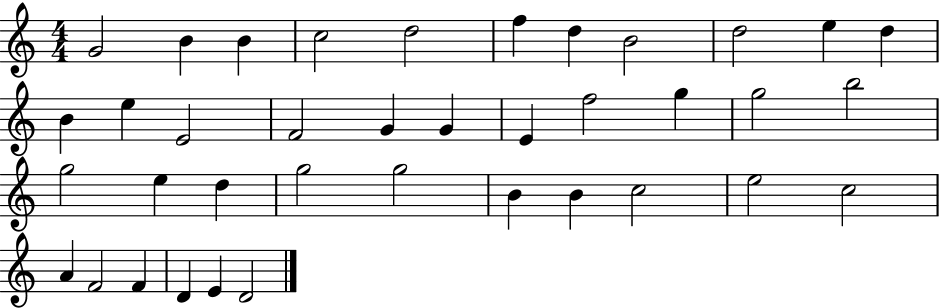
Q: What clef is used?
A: treble